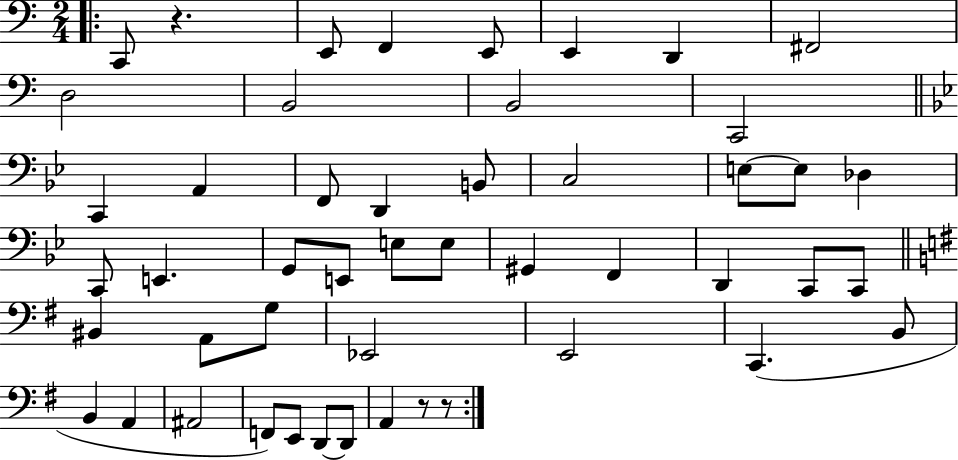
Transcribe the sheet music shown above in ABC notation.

X:1
T:
M:2/4
L:1/8
K:C clef=bass
|: C,, z3 | E,, F,,2 E,, | E,,2 D,,2 | ^F,,4 |
D,4 | B,,4 | B,,4 | C,,4 ||
K:Bb clef=bass
C,,2 A,,2 | F,, D,,2 =B,, | C,4 | =E,- =E, _D,2 |
C,, =E,,3 | G,, =E,, =E, =E, | ^G,,2 F,,2 | D,,2 C,, C,, ||
K:Em clef=bass
^B,,2 A,, G, | _E,,4 | E,,4 | (C,,3 B,, |
B,,2 A,,2 | ^A,,4 | =F,,) E,, D,,- D,, | A,,2 z z :|